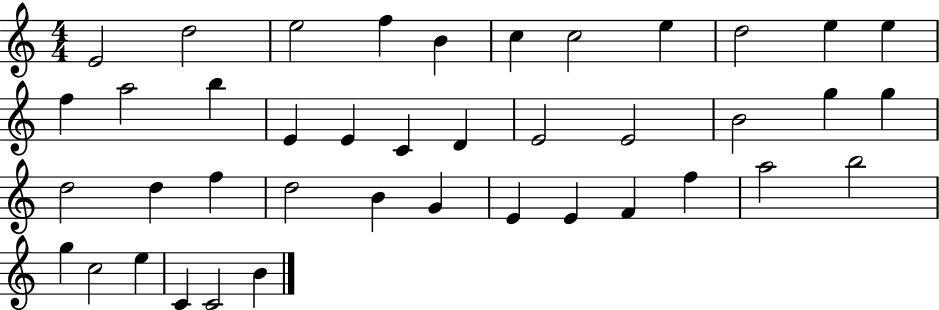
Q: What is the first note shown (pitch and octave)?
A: E4